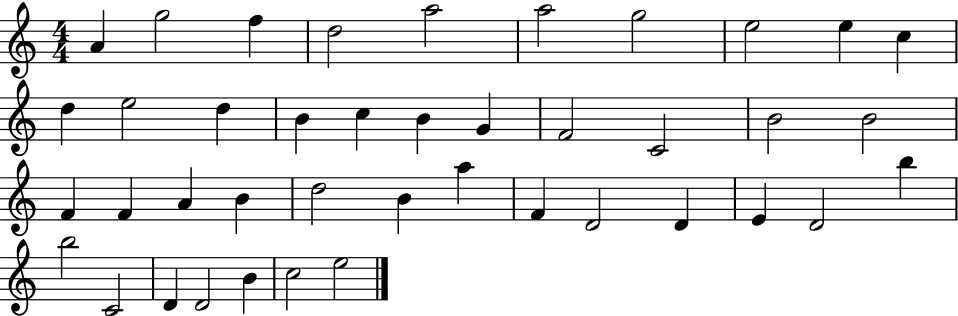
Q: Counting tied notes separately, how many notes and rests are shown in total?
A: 41